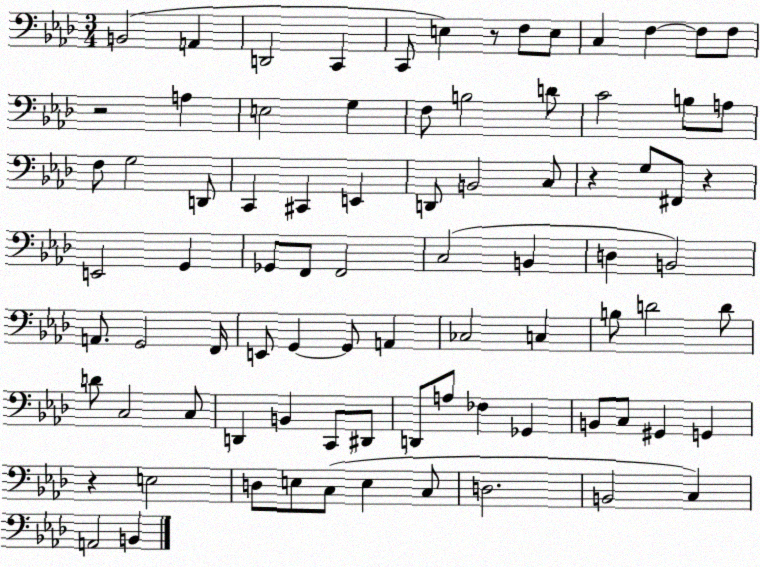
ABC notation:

X:1
T:
M:3/4
L:1/8
K:Ab clef=bass
(=B,,4 =A,,2 | =D,,4 C,,2 | C,, =E,2) z F, =E, | C,2 F,2- F, F, |
z4 =A,2 | =E,4 G,2 | F, =B,4 =D | C4 =B, =A, |
F, G,4 =D,, | C,,2 ^C,,2 =E,,2 | =D,, =B,,4 C, | z2 G, ^F,, z2 |
=E,,4 G,,2 | _G,, F,, F,,4 | (C,4 =B,,2 | =D,2 =B,,4) |
=A,,3/2 G,,4 F,,/2 | =E,, G,,2- G,, =A,,2 | _C,4 =C,2 | =B, =D4 =D |
=D C,4 C, | =D,,2 =B,,2 C,, ^D,, | =D,, =A, _F,2 _G,,2 | =B,, C, ^G,,2 =G,,2 |
z2 =E,4 | =D, =E, (C, =E,2 C, | =D,6 | =B,,4 C,2) |
=A,,4 =B,,2 |]